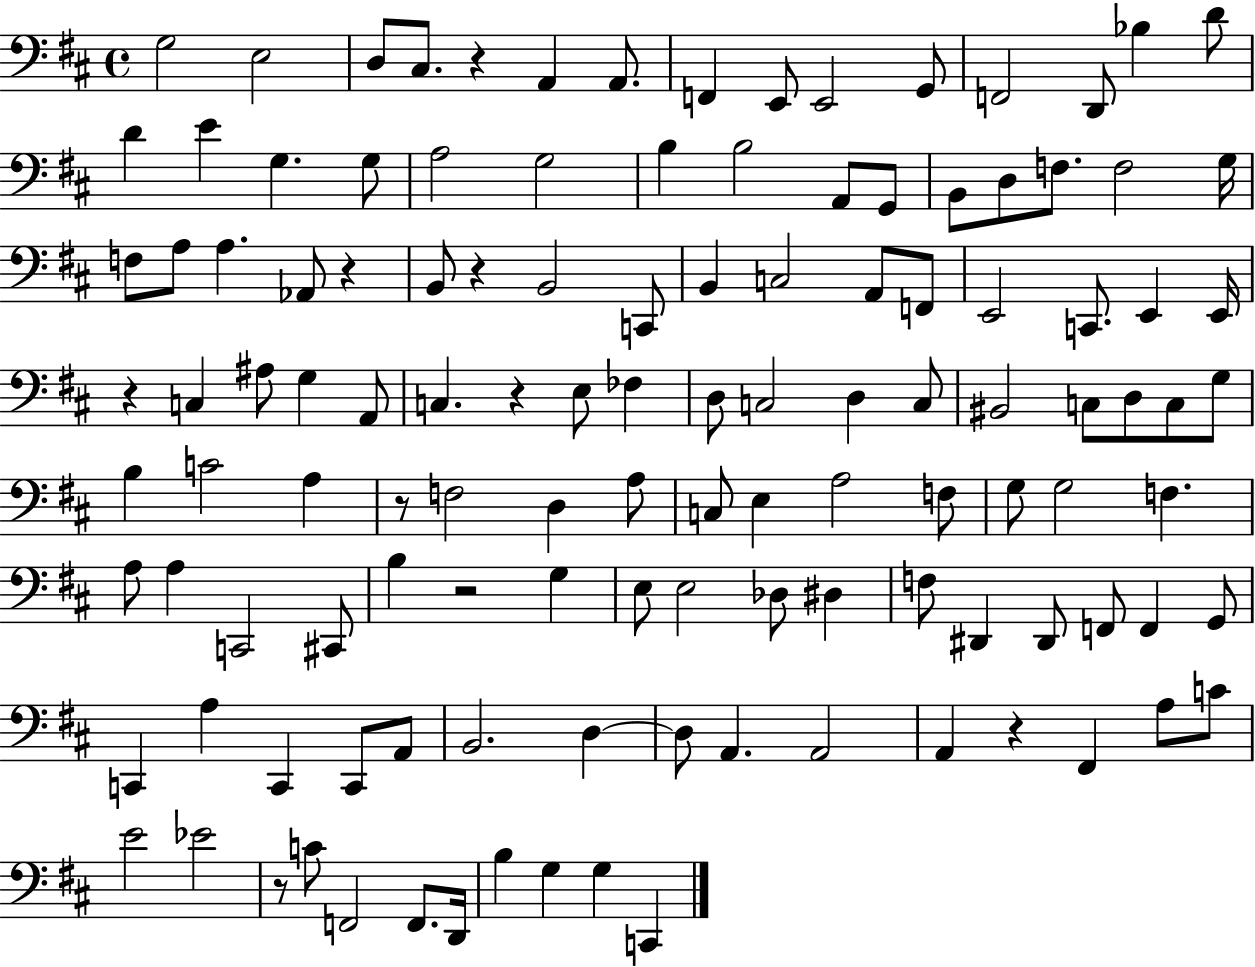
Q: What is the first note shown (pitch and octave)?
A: G3